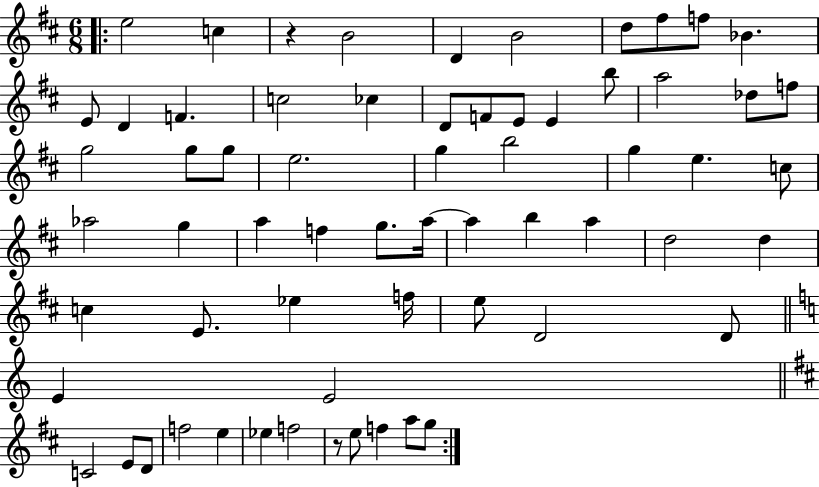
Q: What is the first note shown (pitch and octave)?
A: E5